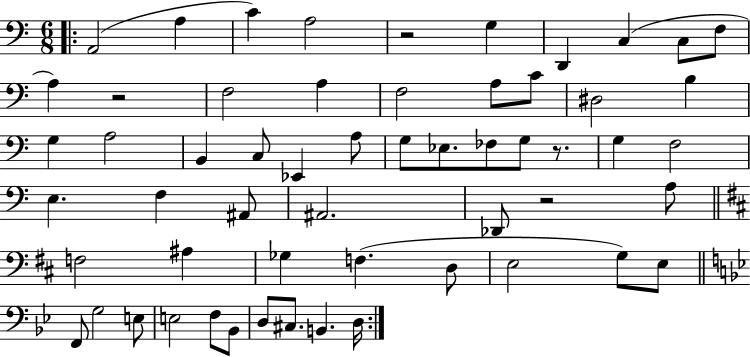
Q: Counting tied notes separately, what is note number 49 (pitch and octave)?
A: Bb2